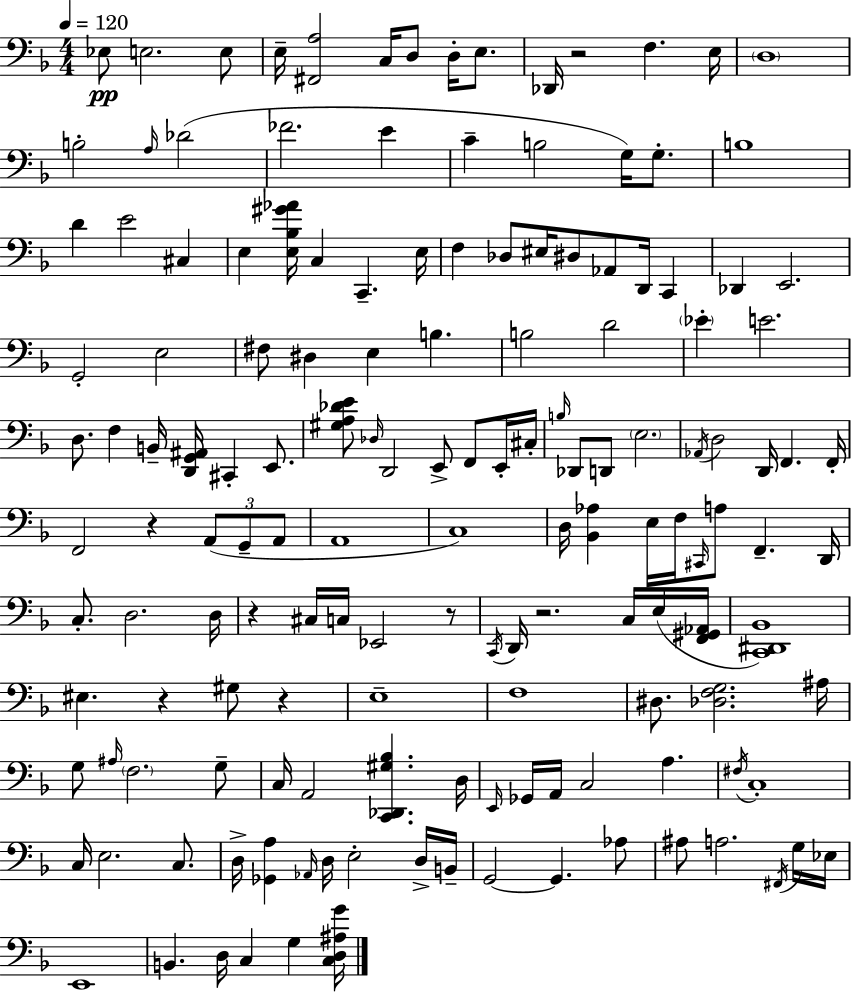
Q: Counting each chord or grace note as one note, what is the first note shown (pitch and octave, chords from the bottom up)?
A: Eb3